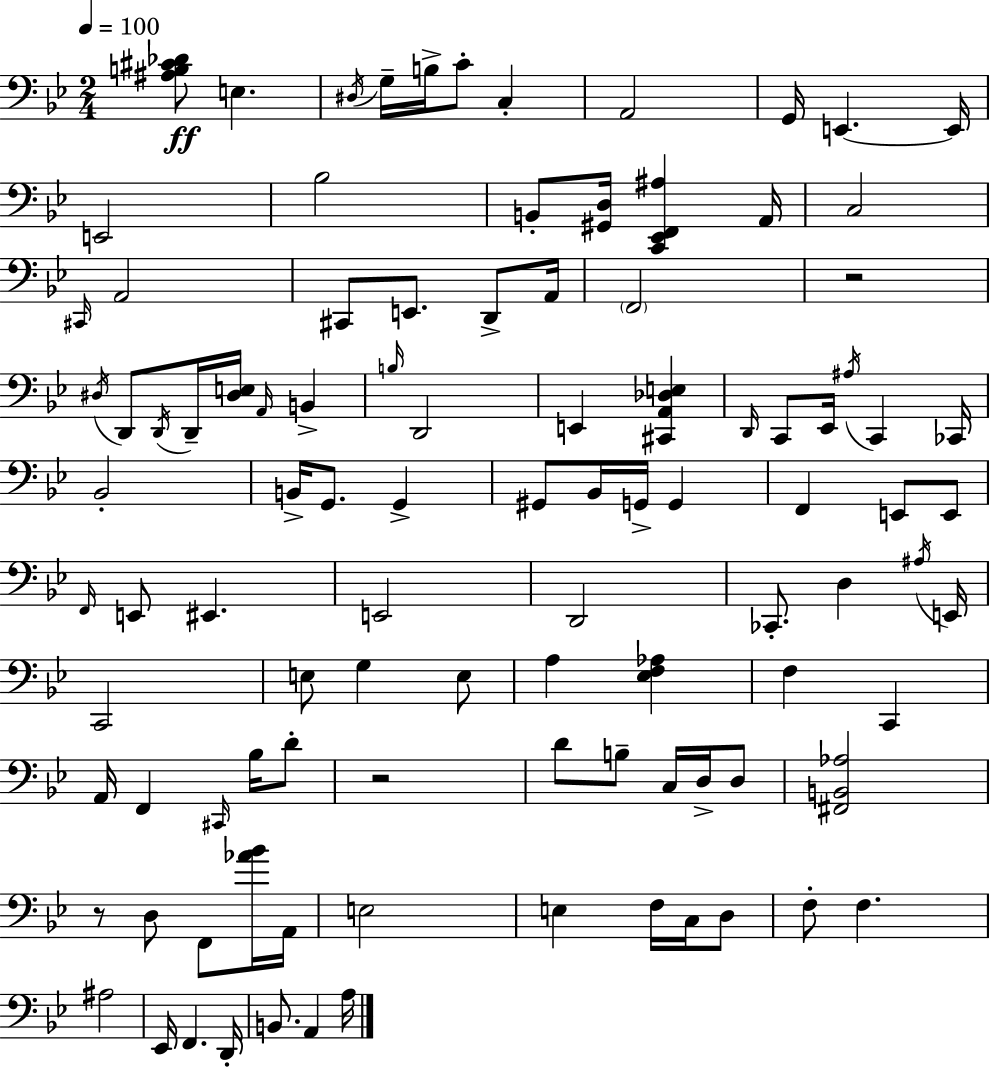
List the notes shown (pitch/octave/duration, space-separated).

[A#3,B3,C#4,Db4]/e E3/q. {D#3/s} G3/s B3/s C4/e C3/q A2/h G2/s E2/q. E2/s E2/h Bb3/h B2/e [G#2,D3]/s [C2,Eb2,F2,A#3]/q A2/s C3/h {C#2/s} A2/h C#2/e E2/e. D2/e A2/s F2/h R/h {D#3/s} D2/e {D2/s} D2/s [D#3,E3]/s {A2/s} B2/q {B3/s} D2/h E2/q [C#2,A2,Db3,E3]/q {D2/s} C2/e Eb2/s {A#3/s} C2/q Cb2/s Bb2/h B2/s G2/e. G2/q G#2/e Bb2/s G2/s G2/q F2/q E2/e E2/e {F2/s} E2/e E#2/q. E2/h D2/h Cb2/e. D3/q {A#3/s} E2/s C2/h E3/e G3/q E3/e A3/q [Eb3,F3,Ab3]/q F3/q C2/q A2/s F2/q {C#2/s} Bb3/s D4/e R/h D4/e B3/e C3/s D3/s D3/e [F#2,B2,Ab3]/h R/e D3/e F2/e [Ab4,Bb4]/s A2/s E3/h E3/q F3/s C3/s D3/e F3/e F3/q. A#3/h Eb2/s F2/q. D2/s B2/e. A2/q A3/s